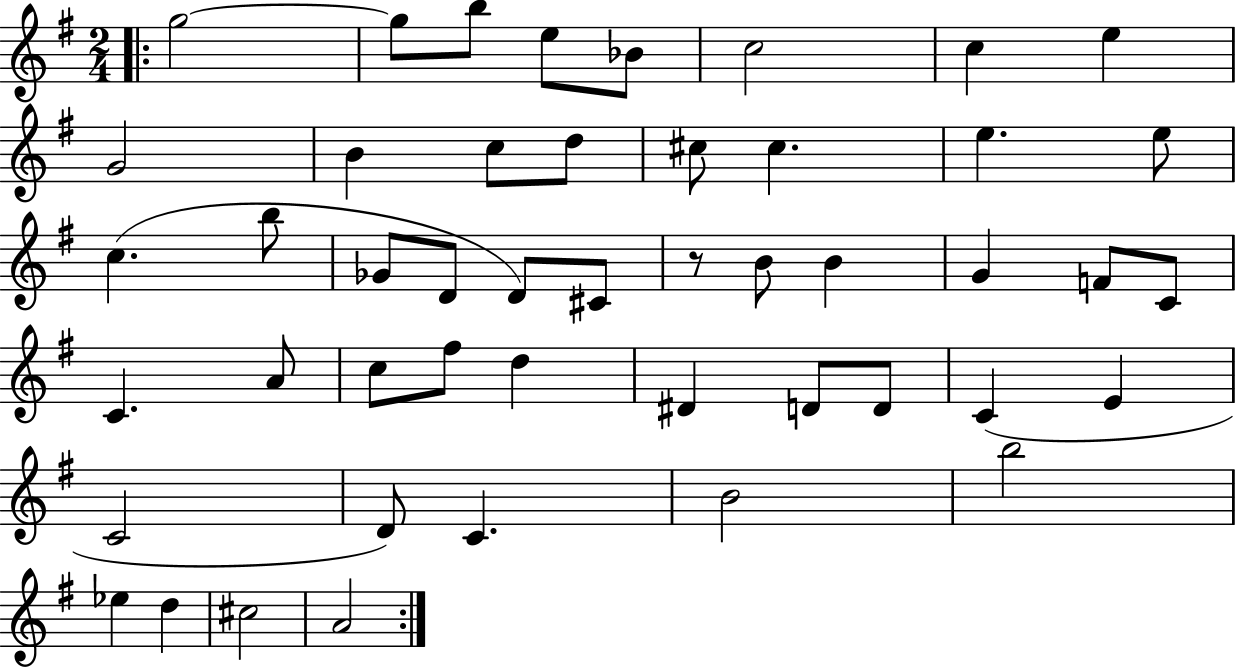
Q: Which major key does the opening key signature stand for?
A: G major